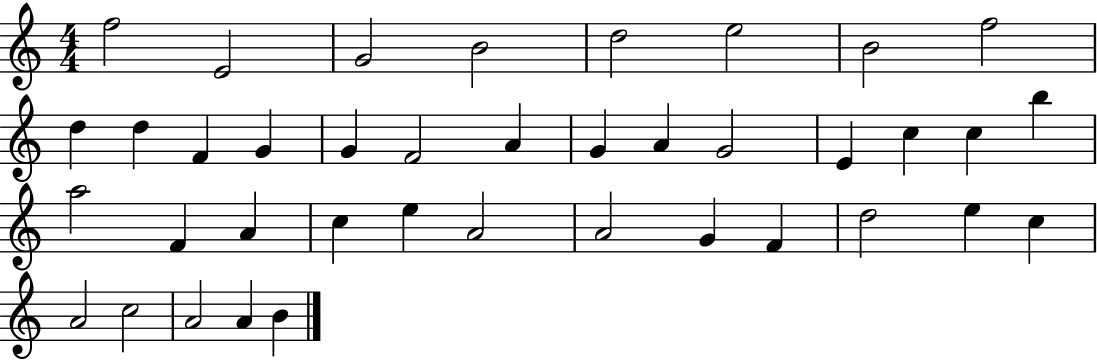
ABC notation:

X:1
T:
M:4/4
L:1/8
K:C
f4 E4 | G4 B4 | d4 e4 | B4 f4 |
d2 d2 F2 G2 | G2 F4 A2 | G2 A2 G4 | E2 c2 c2 b2 |
a4 F2 A2 | c2 e2 A4 | A4 G2 F2 | d4 e2 c2 |
A4 c4 | A4 A2 B2 |]